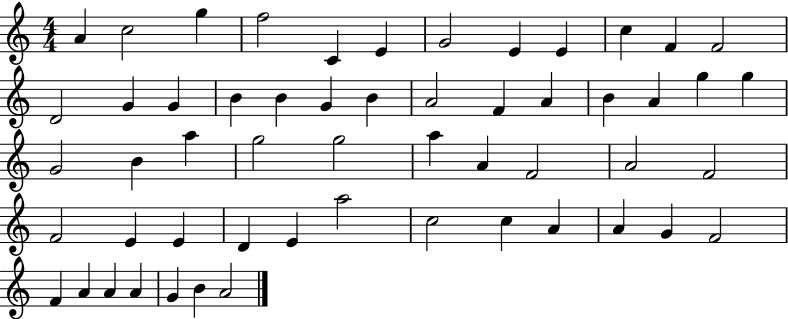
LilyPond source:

{
  \clef treble
  \numericTimeSignature
  \time 4/4
  \key c \major
  a'4 c''2 g''4 | f''2 c'4 e'4 | g'2 e'4 e'4 | c''4 f'4 f'2 | \break d'2 g'4 g'4 | b'4 b'4 g'4 b'4 | a'2 f'4 a'4 | b'4 a'4 g''4 g''4 | \break g'2 b'4 a''4 | g''2 g''2 | a''4 a'4 f'2 | a'2 f'2 | \break f'2 e'4 e'4 | d'4 e'4 a''2 | c''2 c''4 a'4 | a'4 g'4 f'2 | \break f'4 a'4 a'4 a'4 | g'4 b'4 a'2 | \bar "|."
}